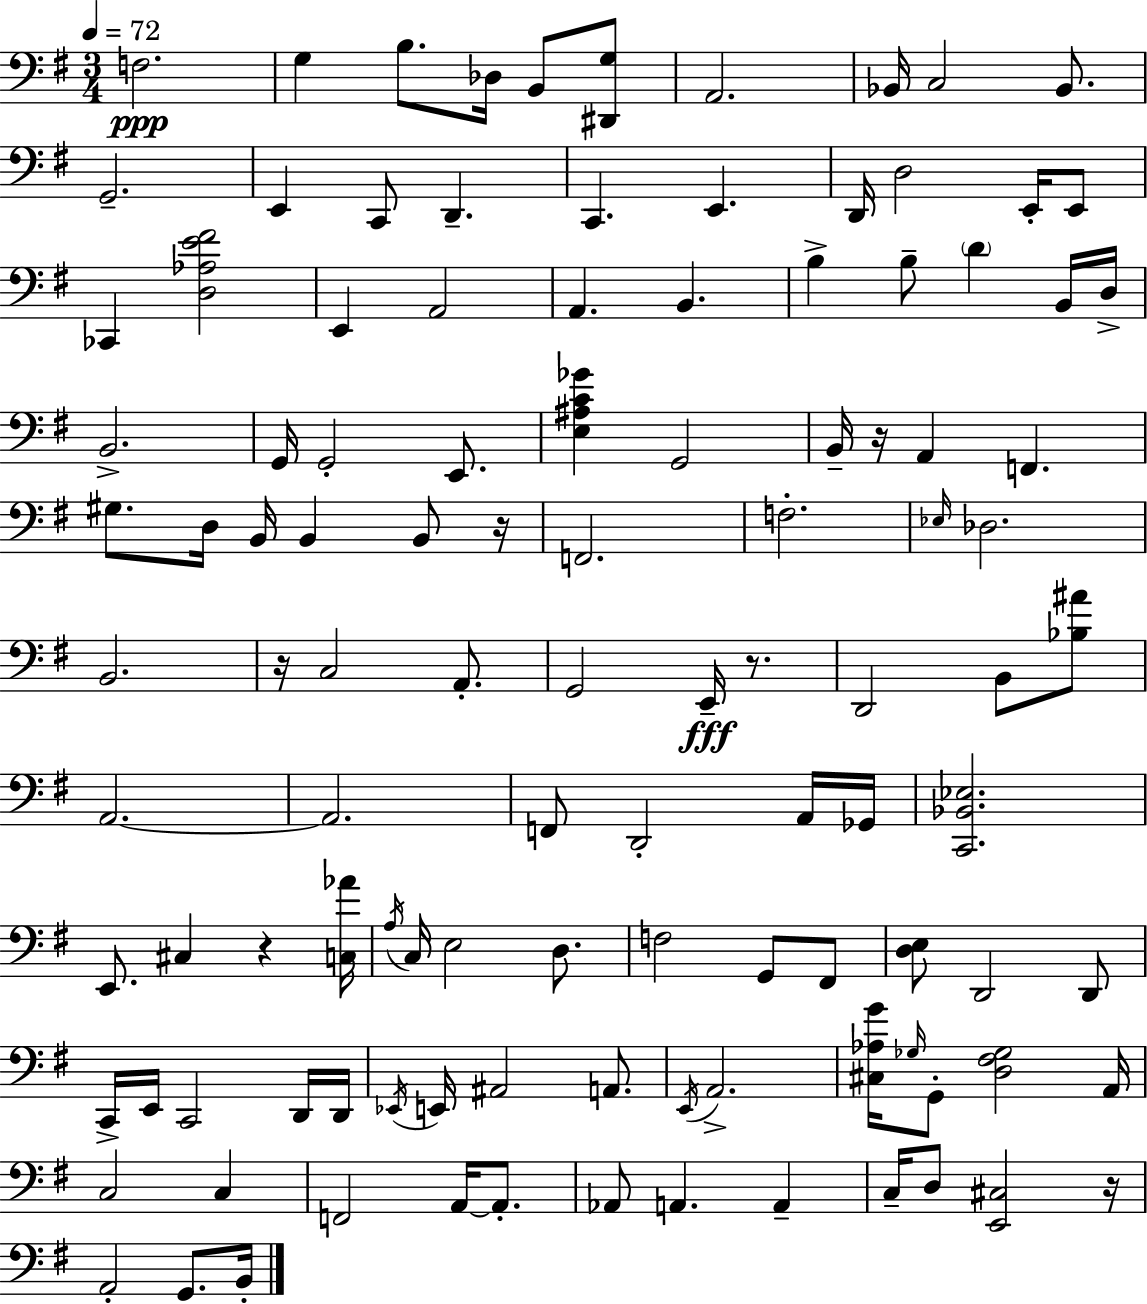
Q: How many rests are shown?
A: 6